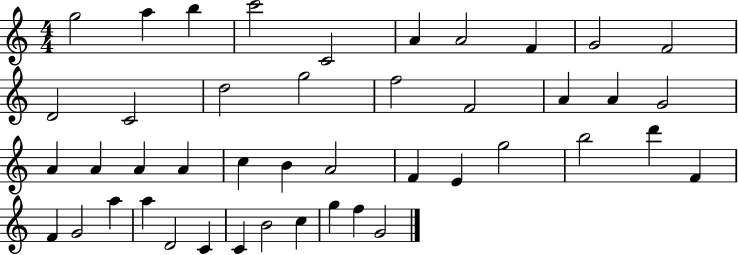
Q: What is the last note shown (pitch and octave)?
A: G4